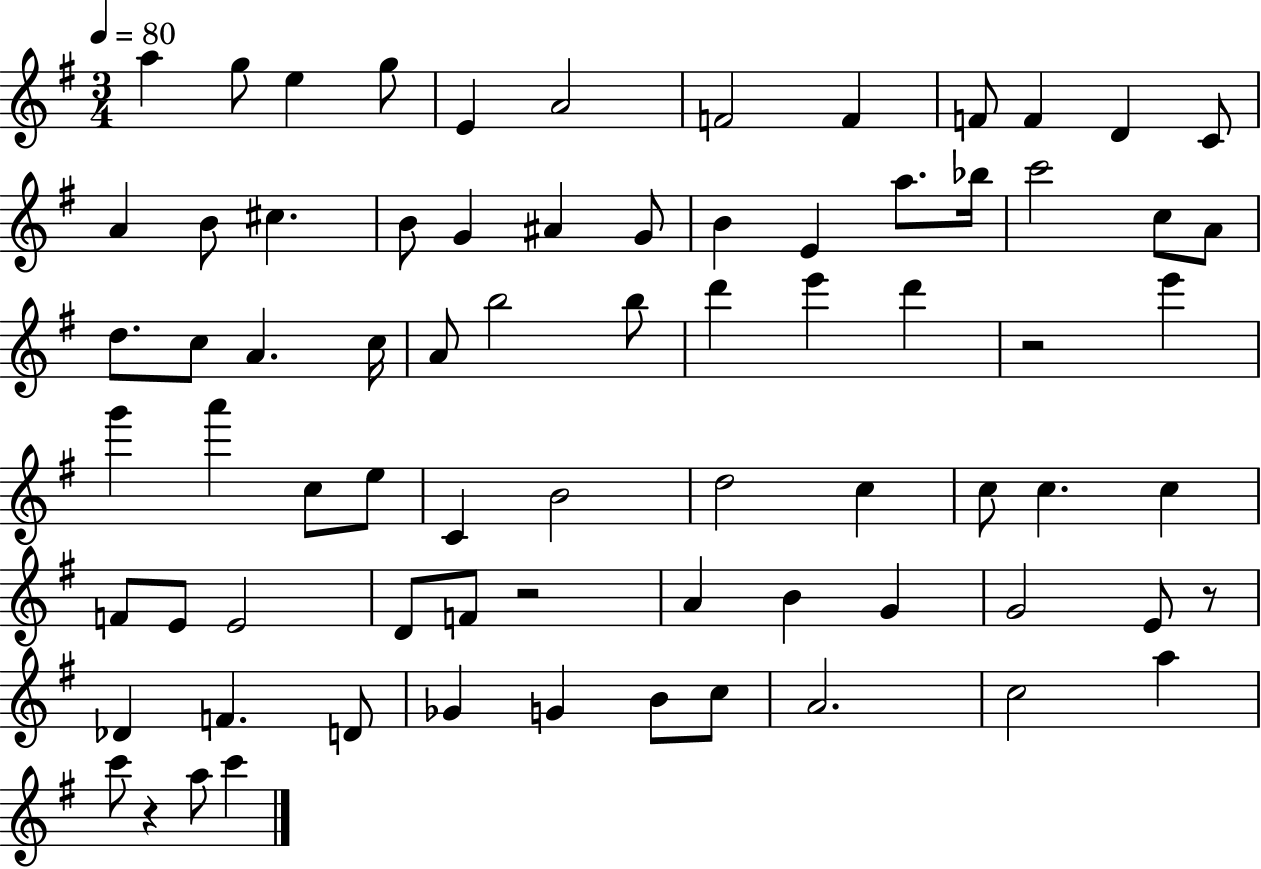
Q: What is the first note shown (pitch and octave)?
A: A5